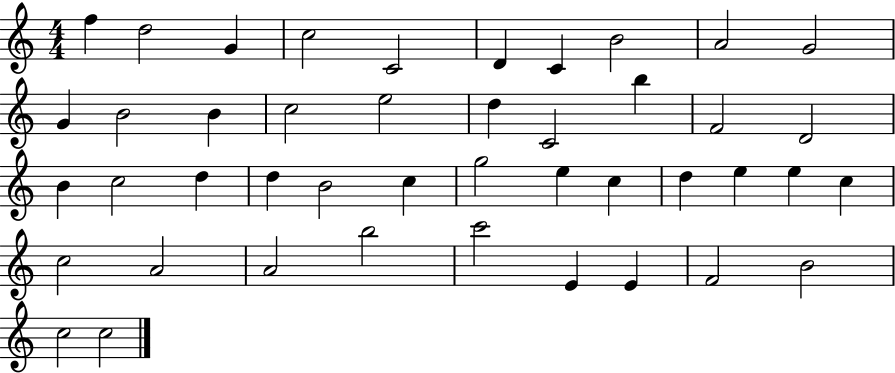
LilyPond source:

{
  \clef treble
  \numericTimeSignature
  \time 4/4
  \key c \major
  f''4 d''2 g'4 | c''2 c'2 | d'4 c'4 b'2 | a'2 g'2 | \break g'4 b'2 b'4 | c''2 e''2 | d''4 c'2 b''4 | f'2 d'2 | \break b'4 c''2 d''4 | d''4 b'2 c''4 | g''2 e''4 c''4 | d''4 e''4 e''4 c''4 | \break c''2 a'2 | a'2 b''2 | c'''2 e'4 e'4 | f'2 b'2 | \break c''2 c''2 | \bar "|."
}